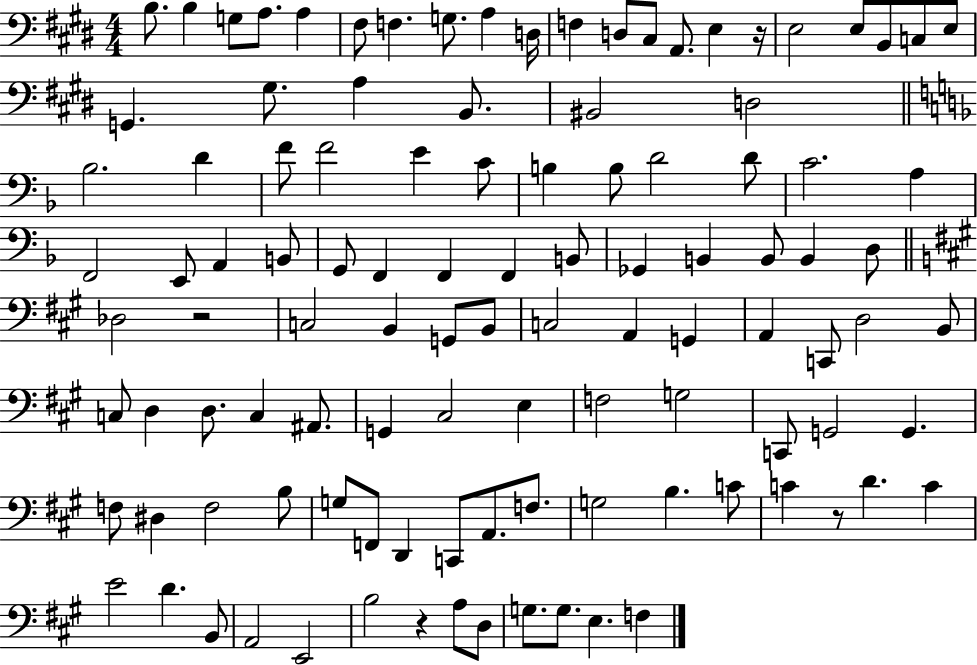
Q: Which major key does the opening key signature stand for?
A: E major